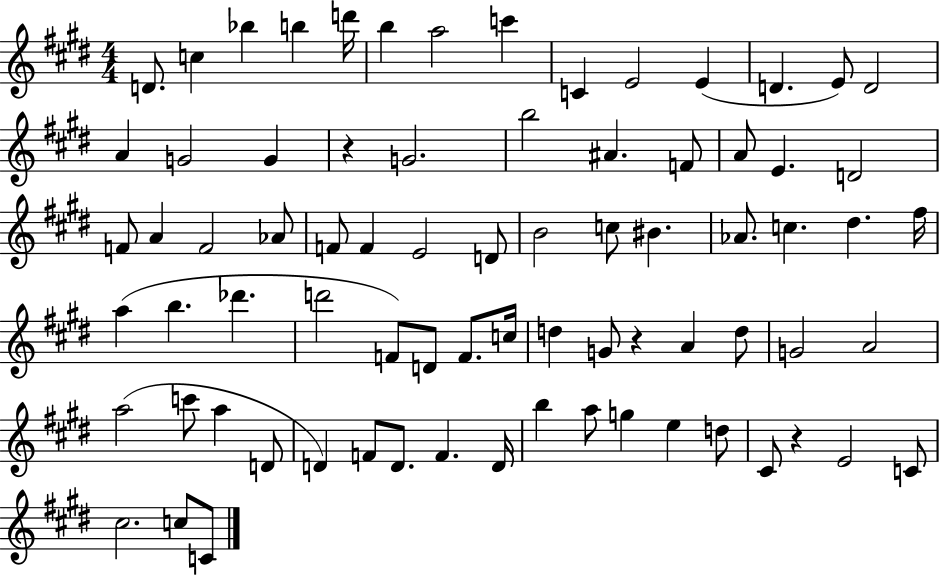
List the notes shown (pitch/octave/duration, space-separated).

D4/e. C5/q Bb5/q B5/q D6/s B5/q A5/h C6/q C4/q E4/h E4/q D4/q. E4/e D4/h A4/q G4/h G4/q R/q G4/h. B5/h A#4/q. F4/e A4/e E4/q. D4/h F4/e A4/q F4/h Ab4/e F4/e F4/q E4/h D4/e B4/h C5/e B#4/q. Ab4/e. C5/q. D#5/q. F#5/s A5/q B5/q. Db6/q. D6/h F4/e D4/e F4/e. C5/s D5/q G4/e R/q A4/q D5/e G4/h A4/h A5/h C6/e A5/q D4/e D4/q F4/e D4/e. F4/q. D4/s B5/q A5/e G5/q E5/q D5/e C#4/e R/q E4/h C4/e C#5/h. C5/e C4/e